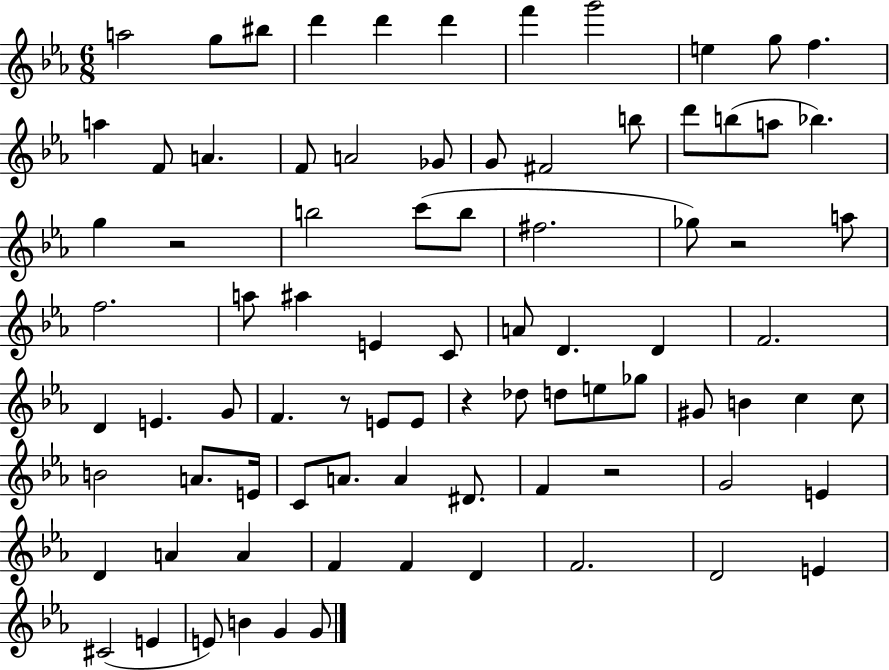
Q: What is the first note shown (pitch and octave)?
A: A5